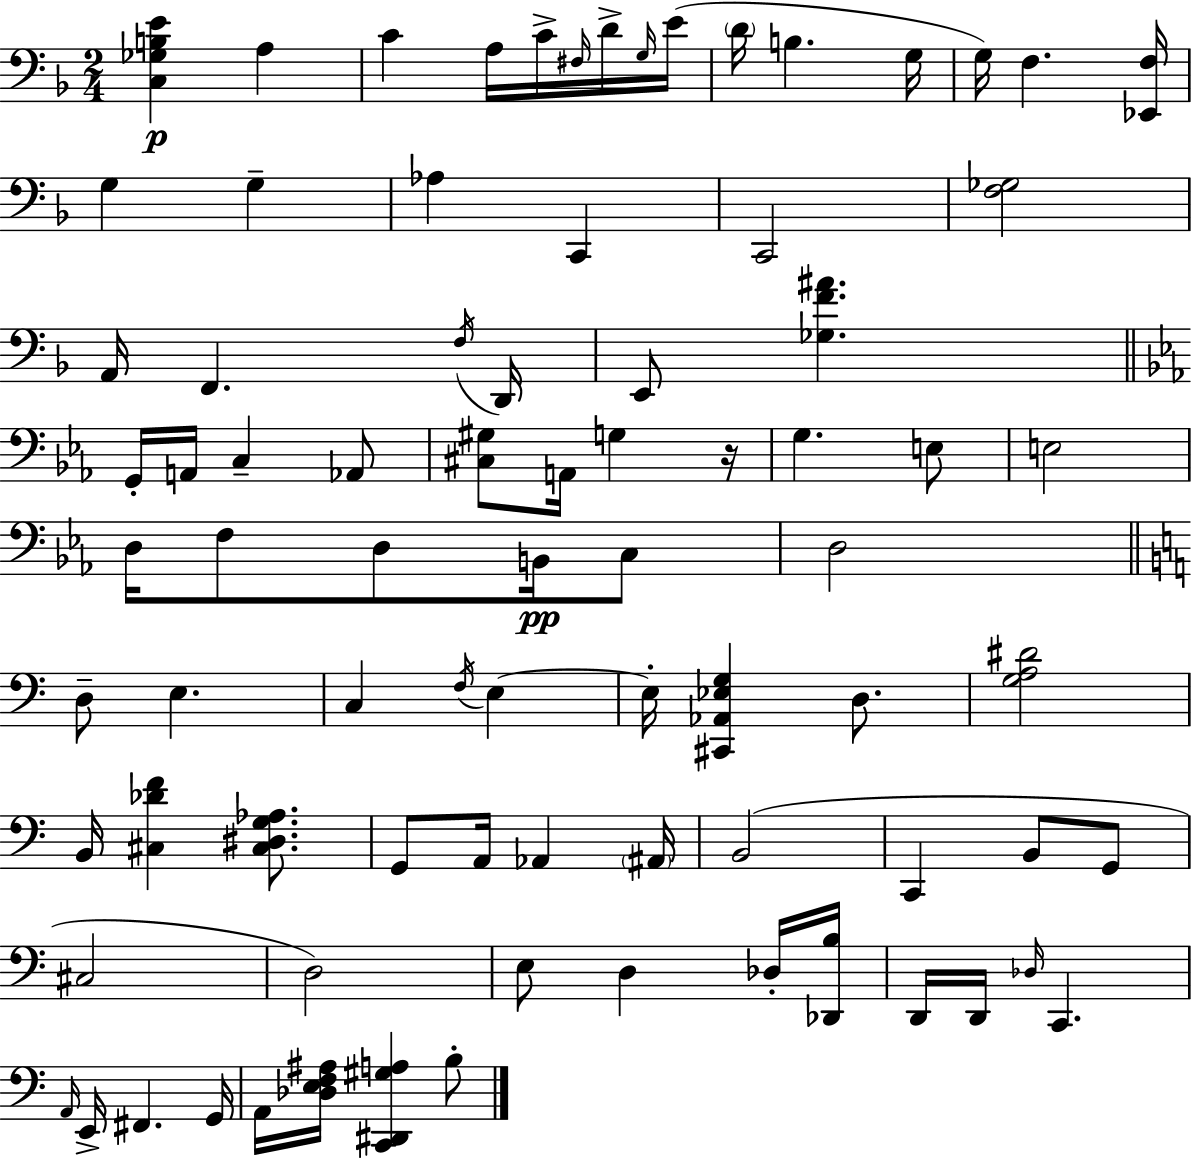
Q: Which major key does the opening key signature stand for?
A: F major